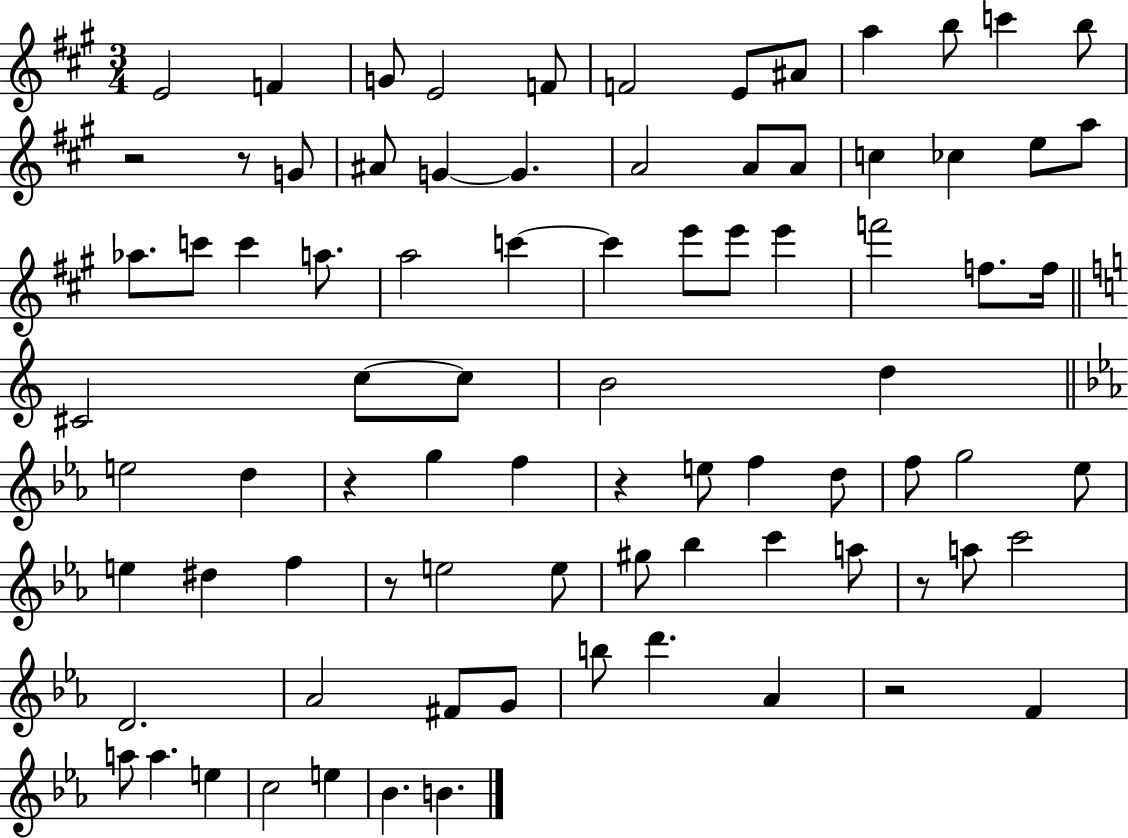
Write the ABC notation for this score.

X:1
T:
M:3/4
L:1/8
K:A
E4 =F2 | =G E4 =F | =F4 E ^A | a2 b =c'2 b |
z4 z =G | ^A =G2- =G3 | A4 A A | =c2 _c2 e a |
_a3/2 =c' =c'2 =a3/2 | a4 =c'2- | =c'2 e' e' e'2 | =f'4 =f3/2 =f/2 ||
K:C
^C4 =c- =c | B4 d2 ||
K:Eb
=e4 d2 | z2 g2 f2 | z2 =e f2 d | f g4 e |
=e2 ^d2 f2 | z =e4 =e | ^g b2 c'2 =a | z =a c'4 |
D6 | A4 ^F G | =b d'3 A2 | z4 F2 |
=a =a3 =e2 | c4 =e2 | B3 =B3 |]